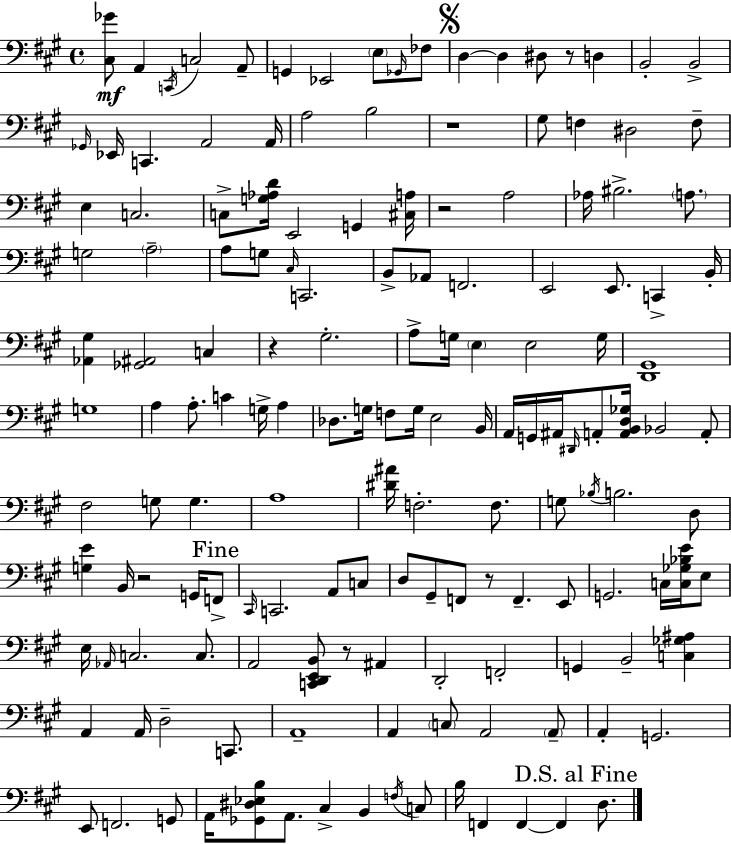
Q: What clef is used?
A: bass